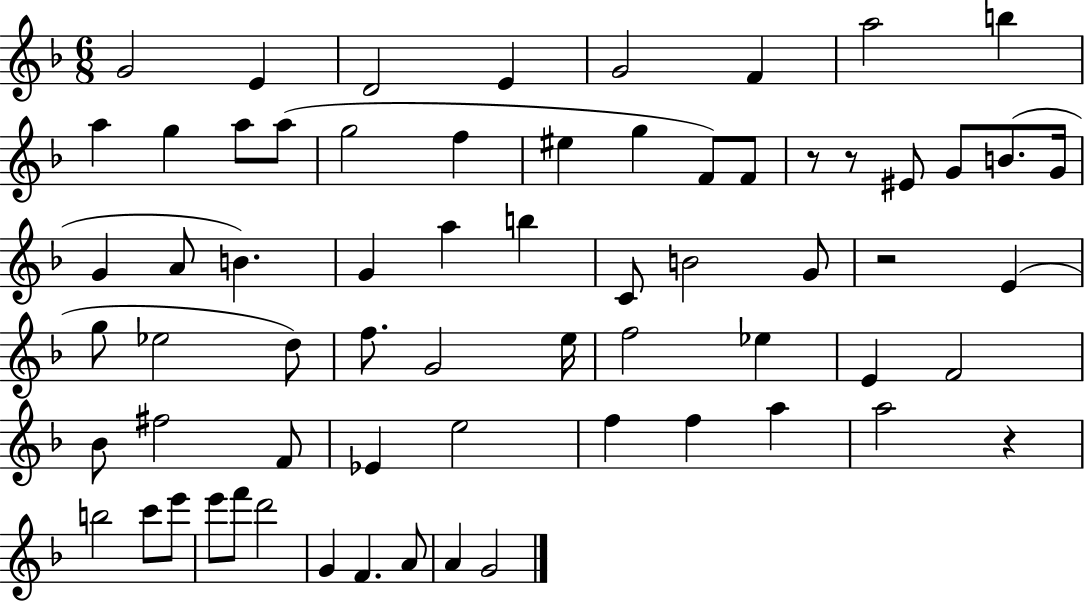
X:1
T:
M:6/8
L:1/8
K:F
G4 E2 | D4 E2 | G4 F2 | a4 =b2 |
a2 g2 a (a | g4 f2 | ^e2 g2 F) F | z z ^E G (=B3/2 G/2 |
G2 A =B3) | G2 a2 =b2 | C =B4 G | z4 (E2 |
g _e4 d) | f3/2 G4 e/2 | f4 _e2 | E2 F4 |
B ^f4 =F | _E2 =e4 | f2 f2 a2 | a4 z2 |
=b4 c' e' | e' f' d'4 | G2 F3 A | A2 G4 |]